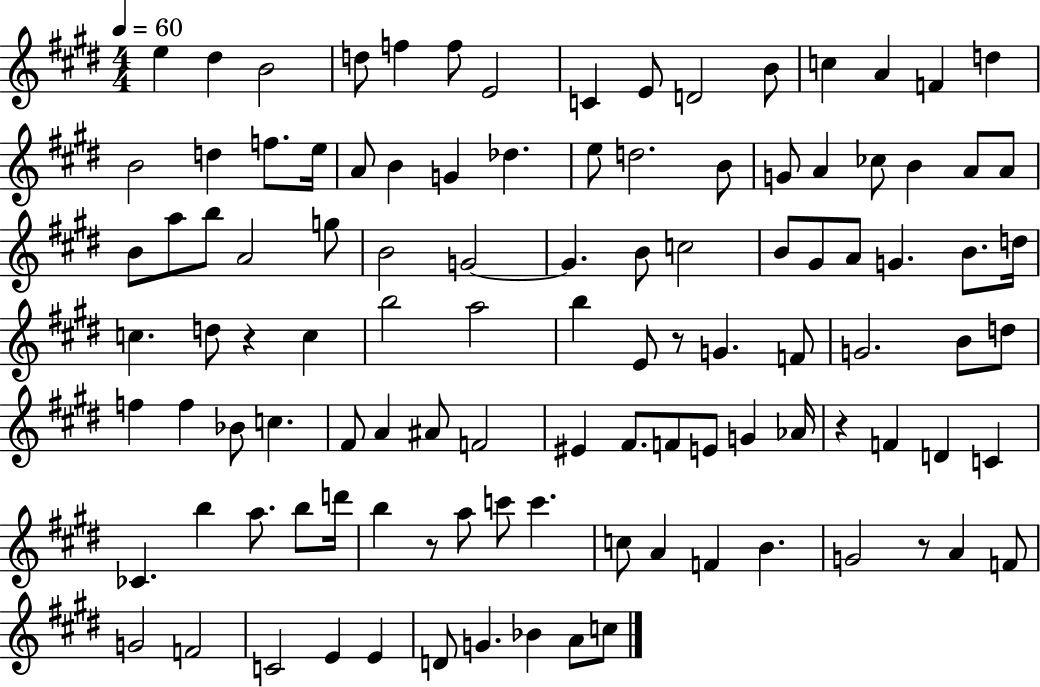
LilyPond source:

{
  \clef treble
  \numericTimeSignature
  \time 4/4
  \key e \major
  \tempo 4 = 60
  e''4 dis''4 b'2 | d''8 f''4 f''8 e'2 | c'4 e'8 d'2 b'8 | c''4 a'4 f'4 d''4 | \break b'2 d''4 f''8. e''16 | a'8 b'4 g'4 des''4. | e''8 d''2. b'8 | g'8 a'4 ces''8 b'4 a'8 a'8 | \break b'8 a''8 b''8 a'2 g''8 | b'2 g'2~ | g'4. b'8 c''2 | b'8 gis'8 a'8 g'4. b'8. d''16 | \break c''4. d''8 r4 c''4 | b''2 a''2 | b''4 e'8 r8 g'4. f'8 | g'2. b'8 d''8 | \break f''4 f''4 bes'8 c''4. | fis'8 a'4 ais'8 f'2 | eis'4 fis'8. f'8 e'8 g'4 aes'16 | r4 f'4 d'4 c'4 | \break ces'4. b''4 a''8. b''8 d'''16 | b''4 r8 a''8 c'''8 c'''4. | c''8 a'4 f'4 b'4. | g'2 r8 a'4 f'8 | \break g'2 f'2 | c'2 e'4 e'4 | d'8 g'4. bes'4 a'8 c''8 | \bar "|."
}